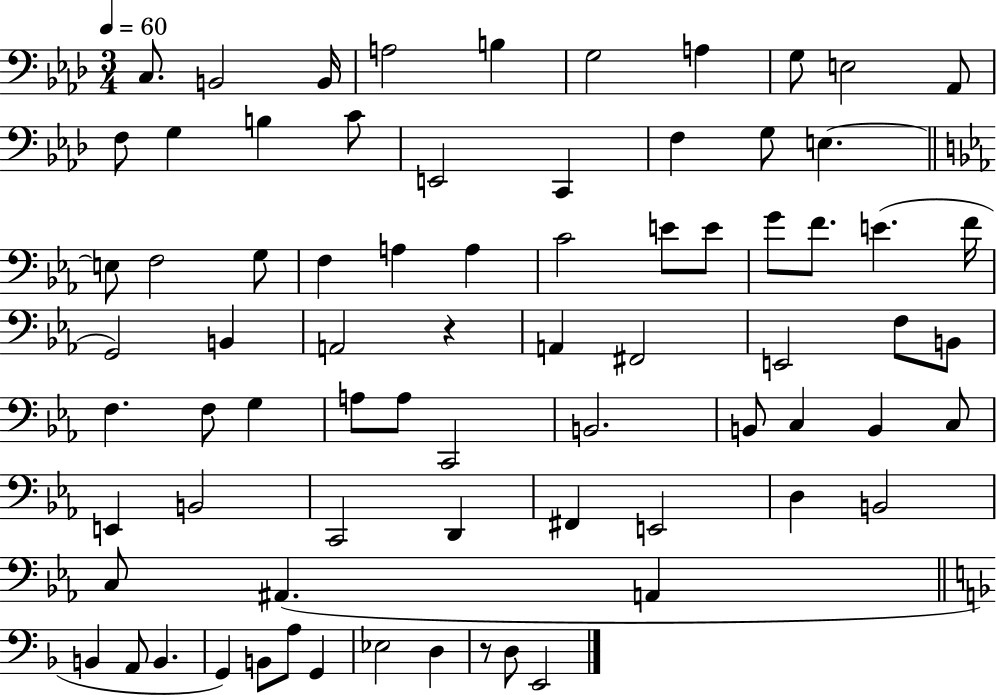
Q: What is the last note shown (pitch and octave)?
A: E2